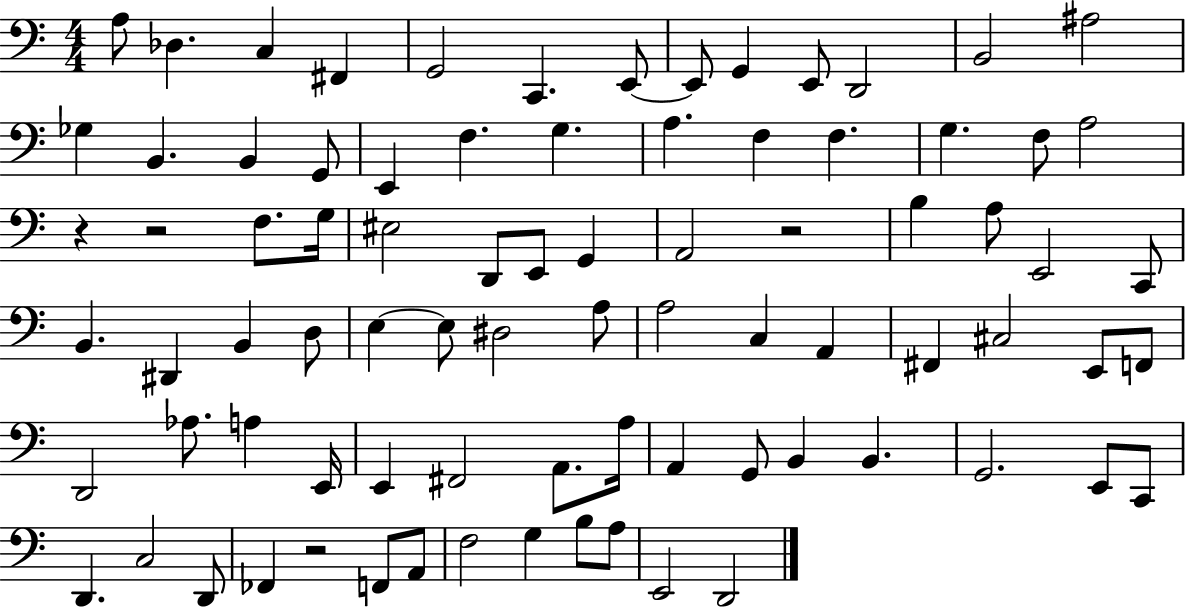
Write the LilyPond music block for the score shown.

{
  \clef bass
  \numericTimeSignature
  \time 4/4
  \key c \major
  a8 des4. c4 fis,4 | g,2 c,4. e,8~ | e,8 g,4 e,8 d,2 | b,2 ais2 | \break ges4 b,4. b,4 g,8 | e,4 f4. g4. | a4. f4 f4. | g4. f8 a2 | \break r4 r2 f8. g16 | eis2 d,8 e,8 g,4 | a,2 r2 | b4 a8 e,2 c,8 | \break b,4. dis,4 b,4 d8 | e4~ e8 dis2 a8 | a2 c4 a,4 | fis,4 cis2 e,8 f,8 | \break d,2 aes8. a4 e,16 | e,4 fis,2 a,8. a16 | a,4 g,8 b,4 b,4. | g,2. e,8 c,8 | \break d,4. c2 d,8 | fes,4 r2 f,8 a,8 | f2 g4 b8 a8 | e,2 d,2 | \break \bar "|."
}